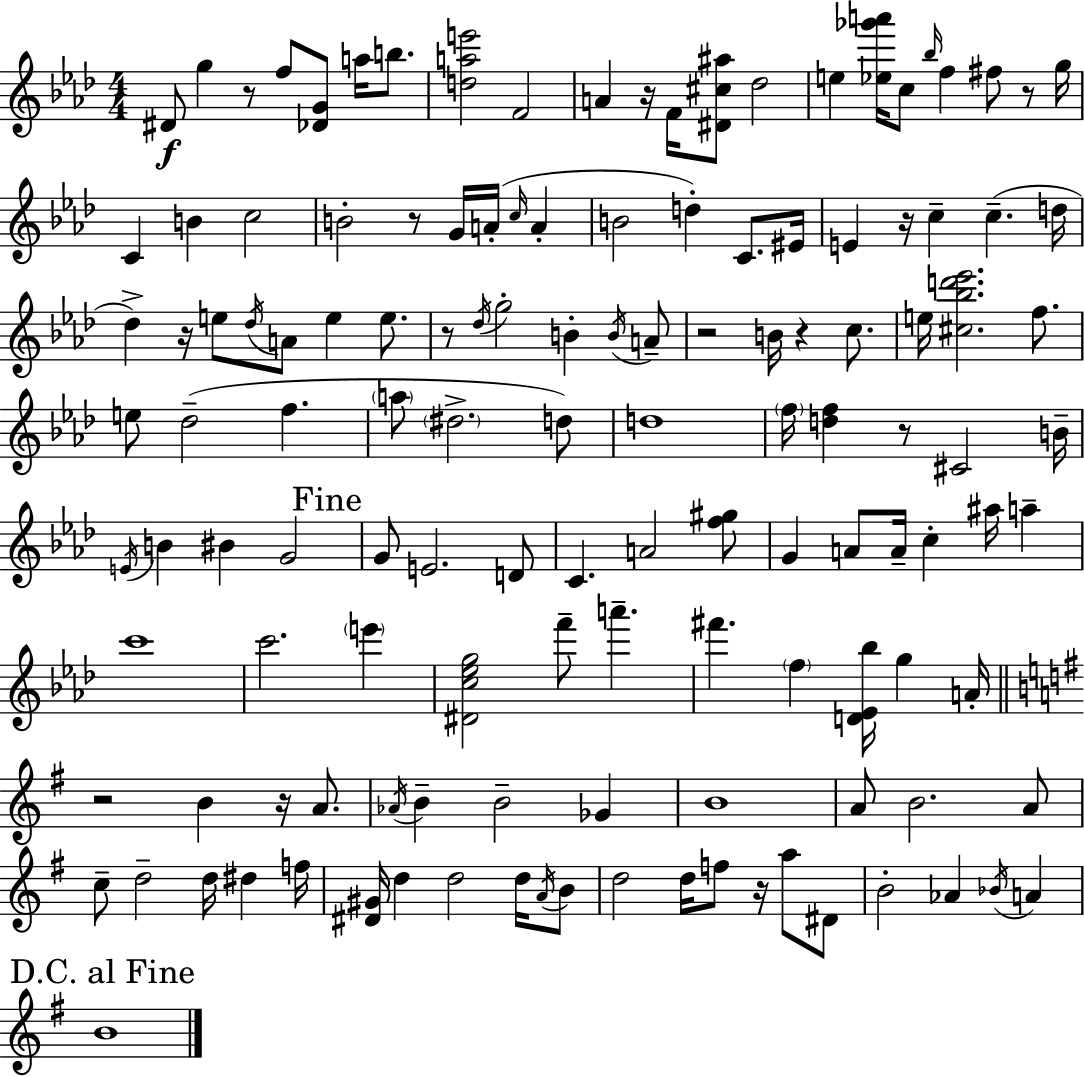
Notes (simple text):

D#4/e G5/q R/e F5/e [Db4,G4]/e A5/s B5/e. [D5,A5,E6]/h F4/h A4/q R/s F4/s [D#4,C#5,A#5]/e Db5/h E5/q [Eb5,Gb6,A6]/s C5/e {Bb5/s} F5/q F#5/e R/e G5/s C4/q B4/q C5/h B4/h R/e G4/s A4/s {C5/s} A4/q B4/h D5/q C4/e. E#4/s E4/q R/s C5/q C5/q. D5/s Db5/q R/s E5/e {Db5/s} A4/e E5/q E5/e. R/e {Db5/s} G5/h B4/q {B4/s} A4/e R/h B4/s R/q C5/e. E5/s [C#5,Bb5,D6,Eb6]/h. F5/e. E5/e Db5/h F5/q. A5/e D#5/h. D5/e D5/w F5/s [D5,F5]/q R/e C#4/h B4/s {E4/s} B4/q B#4/q G4/h G4/e E4/h. D4/e C4/q. A4/h [F5,G#5]/e G4/q A4/e A4/s C5/q A#5/s A5/q C6/w C6/h. E6/q [D#4,C5,Eb5,G5]/h F6/e A6/q. F#6/q. F5/q [D4,Eb4,Bb5]/s G5/q A4/s R/h B4/q R/s A4/e. {Ab4/s} B4/q B4/h Gb4/q B4/w A4/e B4/h. A4/e C5/e D5/h D5/s D#5/q F5/s [D#4,G#4]/s D5/q D5/h D5/s {A4/s} B4/e D5/h D5/s F5/e R/s A5/e D#4/e B4/h Ab4/q {Bb4/s} A4/q B4/w